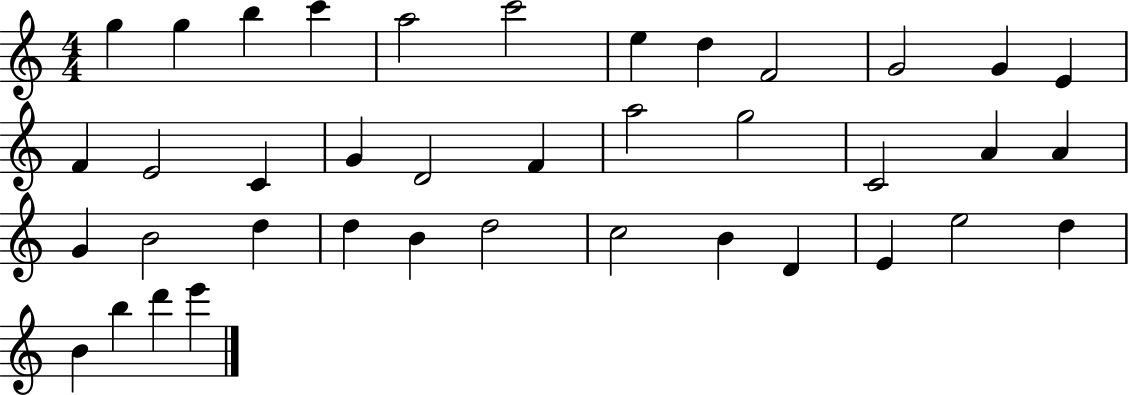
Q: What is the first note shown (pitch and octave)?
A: G5